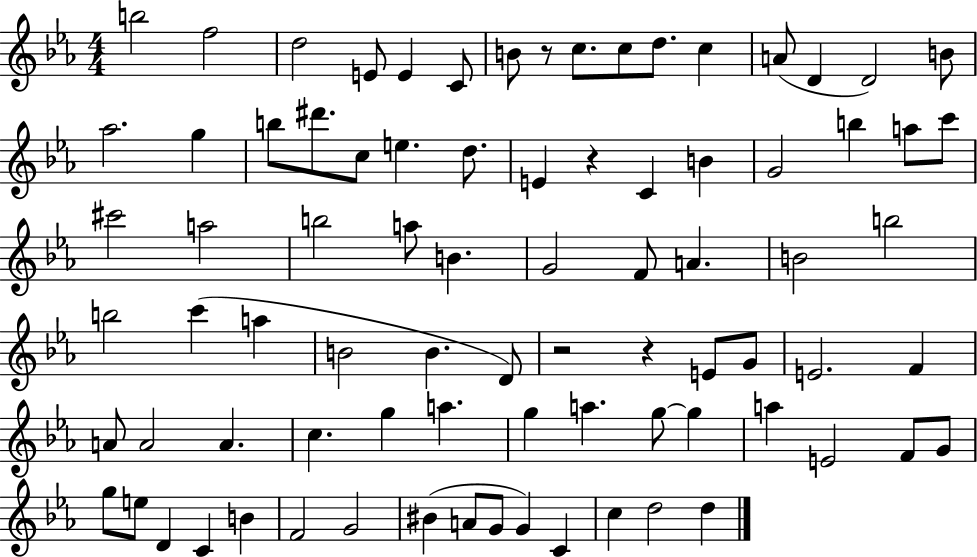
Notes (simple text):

B5/h F5/h D5/h E4/e E4/q C4/e B4/e R/e C5/e. C5/e D5/e. C5/q A4/e D4/q D4/h B4/e Ab5/h. G5/q B5/e D#6/e. C5/e E5/q. D5/e. E4/q R/q C4/q B4/q G4/h B5/q A5/e C6/e C#6/h A5/h B5/h A5/e B4/q. G4/h F4/e A4/q. B4/h B5/h B5/h C6/q A5/q B4/h B4/q. D4/e R/h R/q E4/e G4/e E4/h. F4/q A4/e A4/h A4/q. C5/q. G5/q A5/q. G5/q A5/q. G5/e G5/q A5/q E4/h F4/e G4/e G5/e E5/e D4/q C4/q B4/q F4/h G4/h B#4/q A4/e G4/e G4/q C4/q C5/q D5/h D5/q